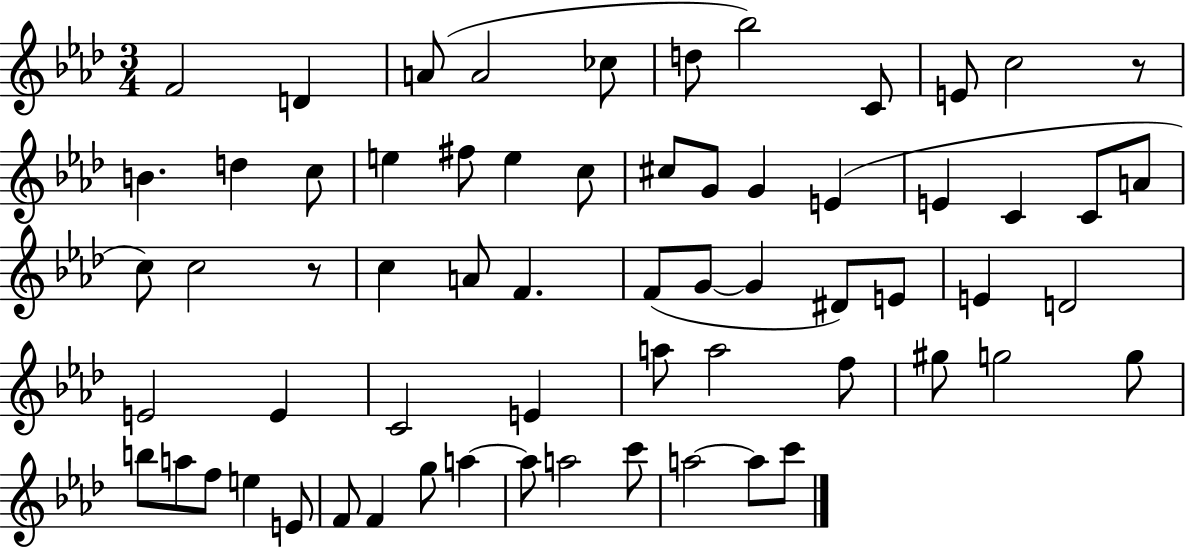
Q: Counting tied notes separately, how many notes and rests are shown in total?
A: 64